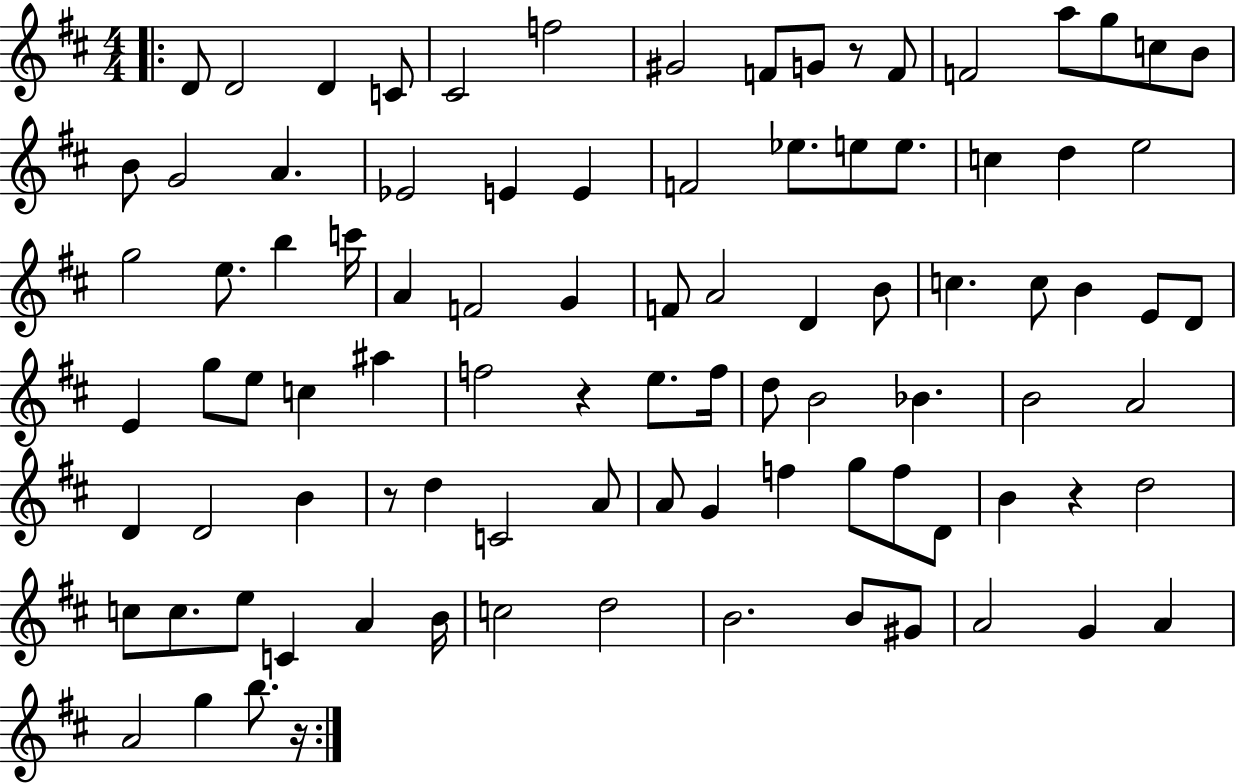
{
  \clef treble
  \numericTimeSignature
  \time 4/4
  \key d \major
  \repeat volta 2 { \bar ".|:" d'8 d'2 d'4 c'8 | cis'2 f''2 | gis'2 f'8 g'8 r8 f'8 | f'2 a''8 g''8 c''8 b'8 | \break b'8 g'2 a'4. | ees'2 e'4 e'4 | f'2 ees''8. e''8 e''8. | c''4 d''4 e''2 | \break g''2 e''8. b''4 c'''16 | a'4 f'2 g'4 | f'8 a'2 d'4 b'8 | c''4. c''8 b'4 e'8 d'8 | \break e'4 g''8 e''8 c''4 ais''4 | f''2 r4 e''8. f''16 | d''8 b'2 bes'4. | b'2 a'2 | \break d'4 d'2 b'4 | r8 d''4 c'2 a'8 | a'8 g'4 f''4 g''8 f''8 d'8 | b'4 r4 d''2 | \break c''8 c''8. e''8 c'4 a'4 b'16 | c''2 d''2 | b'2. b'8 gis'8 | a'2 g'4 a'4 | \break a'2 g''4 b''8. r16 | }
}